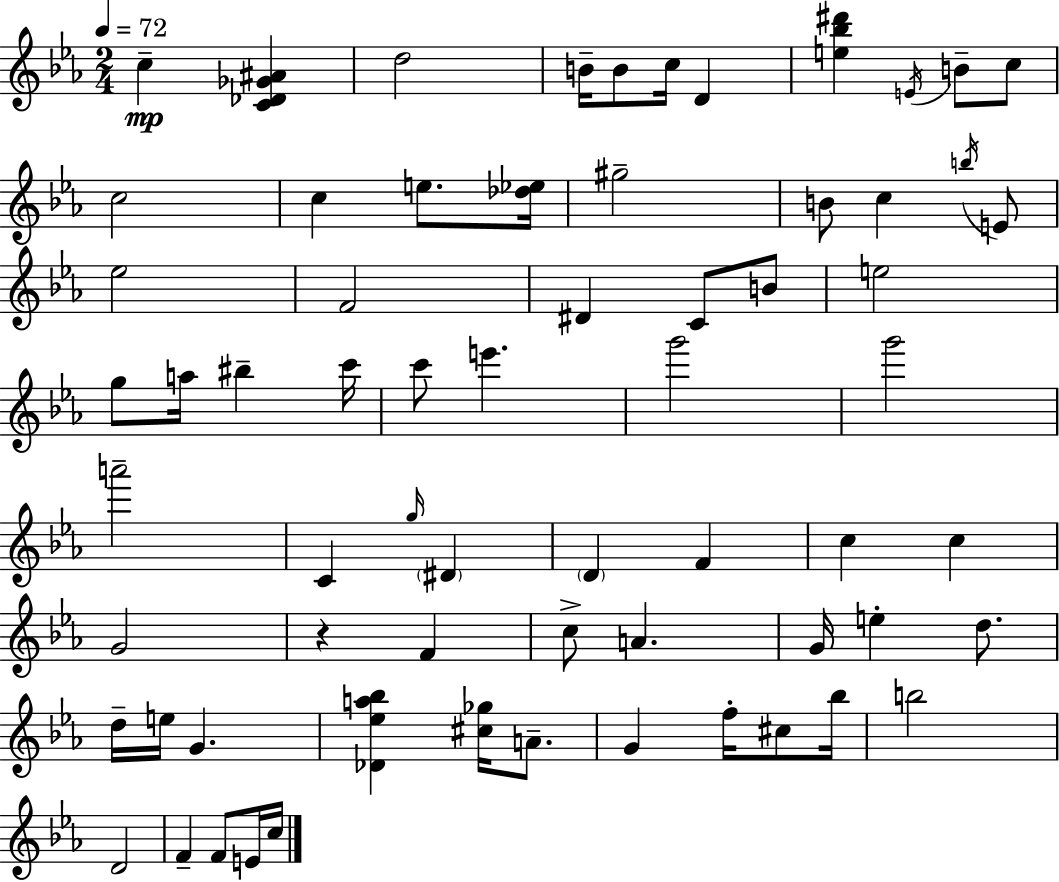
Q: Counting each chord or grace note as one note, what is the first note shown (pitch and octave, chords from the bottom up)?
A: C5